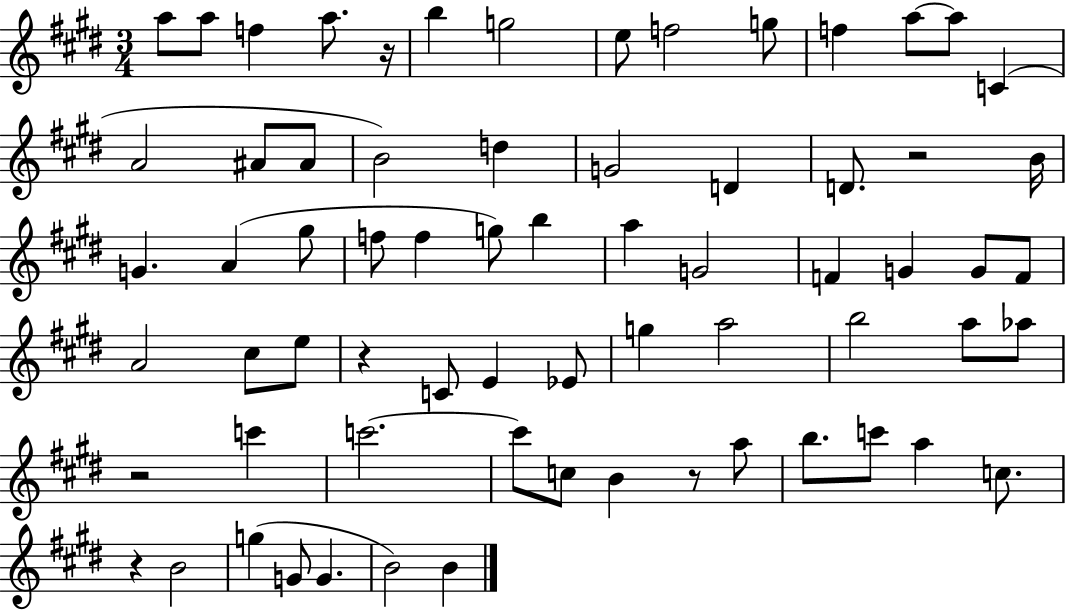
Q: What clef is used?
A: treble